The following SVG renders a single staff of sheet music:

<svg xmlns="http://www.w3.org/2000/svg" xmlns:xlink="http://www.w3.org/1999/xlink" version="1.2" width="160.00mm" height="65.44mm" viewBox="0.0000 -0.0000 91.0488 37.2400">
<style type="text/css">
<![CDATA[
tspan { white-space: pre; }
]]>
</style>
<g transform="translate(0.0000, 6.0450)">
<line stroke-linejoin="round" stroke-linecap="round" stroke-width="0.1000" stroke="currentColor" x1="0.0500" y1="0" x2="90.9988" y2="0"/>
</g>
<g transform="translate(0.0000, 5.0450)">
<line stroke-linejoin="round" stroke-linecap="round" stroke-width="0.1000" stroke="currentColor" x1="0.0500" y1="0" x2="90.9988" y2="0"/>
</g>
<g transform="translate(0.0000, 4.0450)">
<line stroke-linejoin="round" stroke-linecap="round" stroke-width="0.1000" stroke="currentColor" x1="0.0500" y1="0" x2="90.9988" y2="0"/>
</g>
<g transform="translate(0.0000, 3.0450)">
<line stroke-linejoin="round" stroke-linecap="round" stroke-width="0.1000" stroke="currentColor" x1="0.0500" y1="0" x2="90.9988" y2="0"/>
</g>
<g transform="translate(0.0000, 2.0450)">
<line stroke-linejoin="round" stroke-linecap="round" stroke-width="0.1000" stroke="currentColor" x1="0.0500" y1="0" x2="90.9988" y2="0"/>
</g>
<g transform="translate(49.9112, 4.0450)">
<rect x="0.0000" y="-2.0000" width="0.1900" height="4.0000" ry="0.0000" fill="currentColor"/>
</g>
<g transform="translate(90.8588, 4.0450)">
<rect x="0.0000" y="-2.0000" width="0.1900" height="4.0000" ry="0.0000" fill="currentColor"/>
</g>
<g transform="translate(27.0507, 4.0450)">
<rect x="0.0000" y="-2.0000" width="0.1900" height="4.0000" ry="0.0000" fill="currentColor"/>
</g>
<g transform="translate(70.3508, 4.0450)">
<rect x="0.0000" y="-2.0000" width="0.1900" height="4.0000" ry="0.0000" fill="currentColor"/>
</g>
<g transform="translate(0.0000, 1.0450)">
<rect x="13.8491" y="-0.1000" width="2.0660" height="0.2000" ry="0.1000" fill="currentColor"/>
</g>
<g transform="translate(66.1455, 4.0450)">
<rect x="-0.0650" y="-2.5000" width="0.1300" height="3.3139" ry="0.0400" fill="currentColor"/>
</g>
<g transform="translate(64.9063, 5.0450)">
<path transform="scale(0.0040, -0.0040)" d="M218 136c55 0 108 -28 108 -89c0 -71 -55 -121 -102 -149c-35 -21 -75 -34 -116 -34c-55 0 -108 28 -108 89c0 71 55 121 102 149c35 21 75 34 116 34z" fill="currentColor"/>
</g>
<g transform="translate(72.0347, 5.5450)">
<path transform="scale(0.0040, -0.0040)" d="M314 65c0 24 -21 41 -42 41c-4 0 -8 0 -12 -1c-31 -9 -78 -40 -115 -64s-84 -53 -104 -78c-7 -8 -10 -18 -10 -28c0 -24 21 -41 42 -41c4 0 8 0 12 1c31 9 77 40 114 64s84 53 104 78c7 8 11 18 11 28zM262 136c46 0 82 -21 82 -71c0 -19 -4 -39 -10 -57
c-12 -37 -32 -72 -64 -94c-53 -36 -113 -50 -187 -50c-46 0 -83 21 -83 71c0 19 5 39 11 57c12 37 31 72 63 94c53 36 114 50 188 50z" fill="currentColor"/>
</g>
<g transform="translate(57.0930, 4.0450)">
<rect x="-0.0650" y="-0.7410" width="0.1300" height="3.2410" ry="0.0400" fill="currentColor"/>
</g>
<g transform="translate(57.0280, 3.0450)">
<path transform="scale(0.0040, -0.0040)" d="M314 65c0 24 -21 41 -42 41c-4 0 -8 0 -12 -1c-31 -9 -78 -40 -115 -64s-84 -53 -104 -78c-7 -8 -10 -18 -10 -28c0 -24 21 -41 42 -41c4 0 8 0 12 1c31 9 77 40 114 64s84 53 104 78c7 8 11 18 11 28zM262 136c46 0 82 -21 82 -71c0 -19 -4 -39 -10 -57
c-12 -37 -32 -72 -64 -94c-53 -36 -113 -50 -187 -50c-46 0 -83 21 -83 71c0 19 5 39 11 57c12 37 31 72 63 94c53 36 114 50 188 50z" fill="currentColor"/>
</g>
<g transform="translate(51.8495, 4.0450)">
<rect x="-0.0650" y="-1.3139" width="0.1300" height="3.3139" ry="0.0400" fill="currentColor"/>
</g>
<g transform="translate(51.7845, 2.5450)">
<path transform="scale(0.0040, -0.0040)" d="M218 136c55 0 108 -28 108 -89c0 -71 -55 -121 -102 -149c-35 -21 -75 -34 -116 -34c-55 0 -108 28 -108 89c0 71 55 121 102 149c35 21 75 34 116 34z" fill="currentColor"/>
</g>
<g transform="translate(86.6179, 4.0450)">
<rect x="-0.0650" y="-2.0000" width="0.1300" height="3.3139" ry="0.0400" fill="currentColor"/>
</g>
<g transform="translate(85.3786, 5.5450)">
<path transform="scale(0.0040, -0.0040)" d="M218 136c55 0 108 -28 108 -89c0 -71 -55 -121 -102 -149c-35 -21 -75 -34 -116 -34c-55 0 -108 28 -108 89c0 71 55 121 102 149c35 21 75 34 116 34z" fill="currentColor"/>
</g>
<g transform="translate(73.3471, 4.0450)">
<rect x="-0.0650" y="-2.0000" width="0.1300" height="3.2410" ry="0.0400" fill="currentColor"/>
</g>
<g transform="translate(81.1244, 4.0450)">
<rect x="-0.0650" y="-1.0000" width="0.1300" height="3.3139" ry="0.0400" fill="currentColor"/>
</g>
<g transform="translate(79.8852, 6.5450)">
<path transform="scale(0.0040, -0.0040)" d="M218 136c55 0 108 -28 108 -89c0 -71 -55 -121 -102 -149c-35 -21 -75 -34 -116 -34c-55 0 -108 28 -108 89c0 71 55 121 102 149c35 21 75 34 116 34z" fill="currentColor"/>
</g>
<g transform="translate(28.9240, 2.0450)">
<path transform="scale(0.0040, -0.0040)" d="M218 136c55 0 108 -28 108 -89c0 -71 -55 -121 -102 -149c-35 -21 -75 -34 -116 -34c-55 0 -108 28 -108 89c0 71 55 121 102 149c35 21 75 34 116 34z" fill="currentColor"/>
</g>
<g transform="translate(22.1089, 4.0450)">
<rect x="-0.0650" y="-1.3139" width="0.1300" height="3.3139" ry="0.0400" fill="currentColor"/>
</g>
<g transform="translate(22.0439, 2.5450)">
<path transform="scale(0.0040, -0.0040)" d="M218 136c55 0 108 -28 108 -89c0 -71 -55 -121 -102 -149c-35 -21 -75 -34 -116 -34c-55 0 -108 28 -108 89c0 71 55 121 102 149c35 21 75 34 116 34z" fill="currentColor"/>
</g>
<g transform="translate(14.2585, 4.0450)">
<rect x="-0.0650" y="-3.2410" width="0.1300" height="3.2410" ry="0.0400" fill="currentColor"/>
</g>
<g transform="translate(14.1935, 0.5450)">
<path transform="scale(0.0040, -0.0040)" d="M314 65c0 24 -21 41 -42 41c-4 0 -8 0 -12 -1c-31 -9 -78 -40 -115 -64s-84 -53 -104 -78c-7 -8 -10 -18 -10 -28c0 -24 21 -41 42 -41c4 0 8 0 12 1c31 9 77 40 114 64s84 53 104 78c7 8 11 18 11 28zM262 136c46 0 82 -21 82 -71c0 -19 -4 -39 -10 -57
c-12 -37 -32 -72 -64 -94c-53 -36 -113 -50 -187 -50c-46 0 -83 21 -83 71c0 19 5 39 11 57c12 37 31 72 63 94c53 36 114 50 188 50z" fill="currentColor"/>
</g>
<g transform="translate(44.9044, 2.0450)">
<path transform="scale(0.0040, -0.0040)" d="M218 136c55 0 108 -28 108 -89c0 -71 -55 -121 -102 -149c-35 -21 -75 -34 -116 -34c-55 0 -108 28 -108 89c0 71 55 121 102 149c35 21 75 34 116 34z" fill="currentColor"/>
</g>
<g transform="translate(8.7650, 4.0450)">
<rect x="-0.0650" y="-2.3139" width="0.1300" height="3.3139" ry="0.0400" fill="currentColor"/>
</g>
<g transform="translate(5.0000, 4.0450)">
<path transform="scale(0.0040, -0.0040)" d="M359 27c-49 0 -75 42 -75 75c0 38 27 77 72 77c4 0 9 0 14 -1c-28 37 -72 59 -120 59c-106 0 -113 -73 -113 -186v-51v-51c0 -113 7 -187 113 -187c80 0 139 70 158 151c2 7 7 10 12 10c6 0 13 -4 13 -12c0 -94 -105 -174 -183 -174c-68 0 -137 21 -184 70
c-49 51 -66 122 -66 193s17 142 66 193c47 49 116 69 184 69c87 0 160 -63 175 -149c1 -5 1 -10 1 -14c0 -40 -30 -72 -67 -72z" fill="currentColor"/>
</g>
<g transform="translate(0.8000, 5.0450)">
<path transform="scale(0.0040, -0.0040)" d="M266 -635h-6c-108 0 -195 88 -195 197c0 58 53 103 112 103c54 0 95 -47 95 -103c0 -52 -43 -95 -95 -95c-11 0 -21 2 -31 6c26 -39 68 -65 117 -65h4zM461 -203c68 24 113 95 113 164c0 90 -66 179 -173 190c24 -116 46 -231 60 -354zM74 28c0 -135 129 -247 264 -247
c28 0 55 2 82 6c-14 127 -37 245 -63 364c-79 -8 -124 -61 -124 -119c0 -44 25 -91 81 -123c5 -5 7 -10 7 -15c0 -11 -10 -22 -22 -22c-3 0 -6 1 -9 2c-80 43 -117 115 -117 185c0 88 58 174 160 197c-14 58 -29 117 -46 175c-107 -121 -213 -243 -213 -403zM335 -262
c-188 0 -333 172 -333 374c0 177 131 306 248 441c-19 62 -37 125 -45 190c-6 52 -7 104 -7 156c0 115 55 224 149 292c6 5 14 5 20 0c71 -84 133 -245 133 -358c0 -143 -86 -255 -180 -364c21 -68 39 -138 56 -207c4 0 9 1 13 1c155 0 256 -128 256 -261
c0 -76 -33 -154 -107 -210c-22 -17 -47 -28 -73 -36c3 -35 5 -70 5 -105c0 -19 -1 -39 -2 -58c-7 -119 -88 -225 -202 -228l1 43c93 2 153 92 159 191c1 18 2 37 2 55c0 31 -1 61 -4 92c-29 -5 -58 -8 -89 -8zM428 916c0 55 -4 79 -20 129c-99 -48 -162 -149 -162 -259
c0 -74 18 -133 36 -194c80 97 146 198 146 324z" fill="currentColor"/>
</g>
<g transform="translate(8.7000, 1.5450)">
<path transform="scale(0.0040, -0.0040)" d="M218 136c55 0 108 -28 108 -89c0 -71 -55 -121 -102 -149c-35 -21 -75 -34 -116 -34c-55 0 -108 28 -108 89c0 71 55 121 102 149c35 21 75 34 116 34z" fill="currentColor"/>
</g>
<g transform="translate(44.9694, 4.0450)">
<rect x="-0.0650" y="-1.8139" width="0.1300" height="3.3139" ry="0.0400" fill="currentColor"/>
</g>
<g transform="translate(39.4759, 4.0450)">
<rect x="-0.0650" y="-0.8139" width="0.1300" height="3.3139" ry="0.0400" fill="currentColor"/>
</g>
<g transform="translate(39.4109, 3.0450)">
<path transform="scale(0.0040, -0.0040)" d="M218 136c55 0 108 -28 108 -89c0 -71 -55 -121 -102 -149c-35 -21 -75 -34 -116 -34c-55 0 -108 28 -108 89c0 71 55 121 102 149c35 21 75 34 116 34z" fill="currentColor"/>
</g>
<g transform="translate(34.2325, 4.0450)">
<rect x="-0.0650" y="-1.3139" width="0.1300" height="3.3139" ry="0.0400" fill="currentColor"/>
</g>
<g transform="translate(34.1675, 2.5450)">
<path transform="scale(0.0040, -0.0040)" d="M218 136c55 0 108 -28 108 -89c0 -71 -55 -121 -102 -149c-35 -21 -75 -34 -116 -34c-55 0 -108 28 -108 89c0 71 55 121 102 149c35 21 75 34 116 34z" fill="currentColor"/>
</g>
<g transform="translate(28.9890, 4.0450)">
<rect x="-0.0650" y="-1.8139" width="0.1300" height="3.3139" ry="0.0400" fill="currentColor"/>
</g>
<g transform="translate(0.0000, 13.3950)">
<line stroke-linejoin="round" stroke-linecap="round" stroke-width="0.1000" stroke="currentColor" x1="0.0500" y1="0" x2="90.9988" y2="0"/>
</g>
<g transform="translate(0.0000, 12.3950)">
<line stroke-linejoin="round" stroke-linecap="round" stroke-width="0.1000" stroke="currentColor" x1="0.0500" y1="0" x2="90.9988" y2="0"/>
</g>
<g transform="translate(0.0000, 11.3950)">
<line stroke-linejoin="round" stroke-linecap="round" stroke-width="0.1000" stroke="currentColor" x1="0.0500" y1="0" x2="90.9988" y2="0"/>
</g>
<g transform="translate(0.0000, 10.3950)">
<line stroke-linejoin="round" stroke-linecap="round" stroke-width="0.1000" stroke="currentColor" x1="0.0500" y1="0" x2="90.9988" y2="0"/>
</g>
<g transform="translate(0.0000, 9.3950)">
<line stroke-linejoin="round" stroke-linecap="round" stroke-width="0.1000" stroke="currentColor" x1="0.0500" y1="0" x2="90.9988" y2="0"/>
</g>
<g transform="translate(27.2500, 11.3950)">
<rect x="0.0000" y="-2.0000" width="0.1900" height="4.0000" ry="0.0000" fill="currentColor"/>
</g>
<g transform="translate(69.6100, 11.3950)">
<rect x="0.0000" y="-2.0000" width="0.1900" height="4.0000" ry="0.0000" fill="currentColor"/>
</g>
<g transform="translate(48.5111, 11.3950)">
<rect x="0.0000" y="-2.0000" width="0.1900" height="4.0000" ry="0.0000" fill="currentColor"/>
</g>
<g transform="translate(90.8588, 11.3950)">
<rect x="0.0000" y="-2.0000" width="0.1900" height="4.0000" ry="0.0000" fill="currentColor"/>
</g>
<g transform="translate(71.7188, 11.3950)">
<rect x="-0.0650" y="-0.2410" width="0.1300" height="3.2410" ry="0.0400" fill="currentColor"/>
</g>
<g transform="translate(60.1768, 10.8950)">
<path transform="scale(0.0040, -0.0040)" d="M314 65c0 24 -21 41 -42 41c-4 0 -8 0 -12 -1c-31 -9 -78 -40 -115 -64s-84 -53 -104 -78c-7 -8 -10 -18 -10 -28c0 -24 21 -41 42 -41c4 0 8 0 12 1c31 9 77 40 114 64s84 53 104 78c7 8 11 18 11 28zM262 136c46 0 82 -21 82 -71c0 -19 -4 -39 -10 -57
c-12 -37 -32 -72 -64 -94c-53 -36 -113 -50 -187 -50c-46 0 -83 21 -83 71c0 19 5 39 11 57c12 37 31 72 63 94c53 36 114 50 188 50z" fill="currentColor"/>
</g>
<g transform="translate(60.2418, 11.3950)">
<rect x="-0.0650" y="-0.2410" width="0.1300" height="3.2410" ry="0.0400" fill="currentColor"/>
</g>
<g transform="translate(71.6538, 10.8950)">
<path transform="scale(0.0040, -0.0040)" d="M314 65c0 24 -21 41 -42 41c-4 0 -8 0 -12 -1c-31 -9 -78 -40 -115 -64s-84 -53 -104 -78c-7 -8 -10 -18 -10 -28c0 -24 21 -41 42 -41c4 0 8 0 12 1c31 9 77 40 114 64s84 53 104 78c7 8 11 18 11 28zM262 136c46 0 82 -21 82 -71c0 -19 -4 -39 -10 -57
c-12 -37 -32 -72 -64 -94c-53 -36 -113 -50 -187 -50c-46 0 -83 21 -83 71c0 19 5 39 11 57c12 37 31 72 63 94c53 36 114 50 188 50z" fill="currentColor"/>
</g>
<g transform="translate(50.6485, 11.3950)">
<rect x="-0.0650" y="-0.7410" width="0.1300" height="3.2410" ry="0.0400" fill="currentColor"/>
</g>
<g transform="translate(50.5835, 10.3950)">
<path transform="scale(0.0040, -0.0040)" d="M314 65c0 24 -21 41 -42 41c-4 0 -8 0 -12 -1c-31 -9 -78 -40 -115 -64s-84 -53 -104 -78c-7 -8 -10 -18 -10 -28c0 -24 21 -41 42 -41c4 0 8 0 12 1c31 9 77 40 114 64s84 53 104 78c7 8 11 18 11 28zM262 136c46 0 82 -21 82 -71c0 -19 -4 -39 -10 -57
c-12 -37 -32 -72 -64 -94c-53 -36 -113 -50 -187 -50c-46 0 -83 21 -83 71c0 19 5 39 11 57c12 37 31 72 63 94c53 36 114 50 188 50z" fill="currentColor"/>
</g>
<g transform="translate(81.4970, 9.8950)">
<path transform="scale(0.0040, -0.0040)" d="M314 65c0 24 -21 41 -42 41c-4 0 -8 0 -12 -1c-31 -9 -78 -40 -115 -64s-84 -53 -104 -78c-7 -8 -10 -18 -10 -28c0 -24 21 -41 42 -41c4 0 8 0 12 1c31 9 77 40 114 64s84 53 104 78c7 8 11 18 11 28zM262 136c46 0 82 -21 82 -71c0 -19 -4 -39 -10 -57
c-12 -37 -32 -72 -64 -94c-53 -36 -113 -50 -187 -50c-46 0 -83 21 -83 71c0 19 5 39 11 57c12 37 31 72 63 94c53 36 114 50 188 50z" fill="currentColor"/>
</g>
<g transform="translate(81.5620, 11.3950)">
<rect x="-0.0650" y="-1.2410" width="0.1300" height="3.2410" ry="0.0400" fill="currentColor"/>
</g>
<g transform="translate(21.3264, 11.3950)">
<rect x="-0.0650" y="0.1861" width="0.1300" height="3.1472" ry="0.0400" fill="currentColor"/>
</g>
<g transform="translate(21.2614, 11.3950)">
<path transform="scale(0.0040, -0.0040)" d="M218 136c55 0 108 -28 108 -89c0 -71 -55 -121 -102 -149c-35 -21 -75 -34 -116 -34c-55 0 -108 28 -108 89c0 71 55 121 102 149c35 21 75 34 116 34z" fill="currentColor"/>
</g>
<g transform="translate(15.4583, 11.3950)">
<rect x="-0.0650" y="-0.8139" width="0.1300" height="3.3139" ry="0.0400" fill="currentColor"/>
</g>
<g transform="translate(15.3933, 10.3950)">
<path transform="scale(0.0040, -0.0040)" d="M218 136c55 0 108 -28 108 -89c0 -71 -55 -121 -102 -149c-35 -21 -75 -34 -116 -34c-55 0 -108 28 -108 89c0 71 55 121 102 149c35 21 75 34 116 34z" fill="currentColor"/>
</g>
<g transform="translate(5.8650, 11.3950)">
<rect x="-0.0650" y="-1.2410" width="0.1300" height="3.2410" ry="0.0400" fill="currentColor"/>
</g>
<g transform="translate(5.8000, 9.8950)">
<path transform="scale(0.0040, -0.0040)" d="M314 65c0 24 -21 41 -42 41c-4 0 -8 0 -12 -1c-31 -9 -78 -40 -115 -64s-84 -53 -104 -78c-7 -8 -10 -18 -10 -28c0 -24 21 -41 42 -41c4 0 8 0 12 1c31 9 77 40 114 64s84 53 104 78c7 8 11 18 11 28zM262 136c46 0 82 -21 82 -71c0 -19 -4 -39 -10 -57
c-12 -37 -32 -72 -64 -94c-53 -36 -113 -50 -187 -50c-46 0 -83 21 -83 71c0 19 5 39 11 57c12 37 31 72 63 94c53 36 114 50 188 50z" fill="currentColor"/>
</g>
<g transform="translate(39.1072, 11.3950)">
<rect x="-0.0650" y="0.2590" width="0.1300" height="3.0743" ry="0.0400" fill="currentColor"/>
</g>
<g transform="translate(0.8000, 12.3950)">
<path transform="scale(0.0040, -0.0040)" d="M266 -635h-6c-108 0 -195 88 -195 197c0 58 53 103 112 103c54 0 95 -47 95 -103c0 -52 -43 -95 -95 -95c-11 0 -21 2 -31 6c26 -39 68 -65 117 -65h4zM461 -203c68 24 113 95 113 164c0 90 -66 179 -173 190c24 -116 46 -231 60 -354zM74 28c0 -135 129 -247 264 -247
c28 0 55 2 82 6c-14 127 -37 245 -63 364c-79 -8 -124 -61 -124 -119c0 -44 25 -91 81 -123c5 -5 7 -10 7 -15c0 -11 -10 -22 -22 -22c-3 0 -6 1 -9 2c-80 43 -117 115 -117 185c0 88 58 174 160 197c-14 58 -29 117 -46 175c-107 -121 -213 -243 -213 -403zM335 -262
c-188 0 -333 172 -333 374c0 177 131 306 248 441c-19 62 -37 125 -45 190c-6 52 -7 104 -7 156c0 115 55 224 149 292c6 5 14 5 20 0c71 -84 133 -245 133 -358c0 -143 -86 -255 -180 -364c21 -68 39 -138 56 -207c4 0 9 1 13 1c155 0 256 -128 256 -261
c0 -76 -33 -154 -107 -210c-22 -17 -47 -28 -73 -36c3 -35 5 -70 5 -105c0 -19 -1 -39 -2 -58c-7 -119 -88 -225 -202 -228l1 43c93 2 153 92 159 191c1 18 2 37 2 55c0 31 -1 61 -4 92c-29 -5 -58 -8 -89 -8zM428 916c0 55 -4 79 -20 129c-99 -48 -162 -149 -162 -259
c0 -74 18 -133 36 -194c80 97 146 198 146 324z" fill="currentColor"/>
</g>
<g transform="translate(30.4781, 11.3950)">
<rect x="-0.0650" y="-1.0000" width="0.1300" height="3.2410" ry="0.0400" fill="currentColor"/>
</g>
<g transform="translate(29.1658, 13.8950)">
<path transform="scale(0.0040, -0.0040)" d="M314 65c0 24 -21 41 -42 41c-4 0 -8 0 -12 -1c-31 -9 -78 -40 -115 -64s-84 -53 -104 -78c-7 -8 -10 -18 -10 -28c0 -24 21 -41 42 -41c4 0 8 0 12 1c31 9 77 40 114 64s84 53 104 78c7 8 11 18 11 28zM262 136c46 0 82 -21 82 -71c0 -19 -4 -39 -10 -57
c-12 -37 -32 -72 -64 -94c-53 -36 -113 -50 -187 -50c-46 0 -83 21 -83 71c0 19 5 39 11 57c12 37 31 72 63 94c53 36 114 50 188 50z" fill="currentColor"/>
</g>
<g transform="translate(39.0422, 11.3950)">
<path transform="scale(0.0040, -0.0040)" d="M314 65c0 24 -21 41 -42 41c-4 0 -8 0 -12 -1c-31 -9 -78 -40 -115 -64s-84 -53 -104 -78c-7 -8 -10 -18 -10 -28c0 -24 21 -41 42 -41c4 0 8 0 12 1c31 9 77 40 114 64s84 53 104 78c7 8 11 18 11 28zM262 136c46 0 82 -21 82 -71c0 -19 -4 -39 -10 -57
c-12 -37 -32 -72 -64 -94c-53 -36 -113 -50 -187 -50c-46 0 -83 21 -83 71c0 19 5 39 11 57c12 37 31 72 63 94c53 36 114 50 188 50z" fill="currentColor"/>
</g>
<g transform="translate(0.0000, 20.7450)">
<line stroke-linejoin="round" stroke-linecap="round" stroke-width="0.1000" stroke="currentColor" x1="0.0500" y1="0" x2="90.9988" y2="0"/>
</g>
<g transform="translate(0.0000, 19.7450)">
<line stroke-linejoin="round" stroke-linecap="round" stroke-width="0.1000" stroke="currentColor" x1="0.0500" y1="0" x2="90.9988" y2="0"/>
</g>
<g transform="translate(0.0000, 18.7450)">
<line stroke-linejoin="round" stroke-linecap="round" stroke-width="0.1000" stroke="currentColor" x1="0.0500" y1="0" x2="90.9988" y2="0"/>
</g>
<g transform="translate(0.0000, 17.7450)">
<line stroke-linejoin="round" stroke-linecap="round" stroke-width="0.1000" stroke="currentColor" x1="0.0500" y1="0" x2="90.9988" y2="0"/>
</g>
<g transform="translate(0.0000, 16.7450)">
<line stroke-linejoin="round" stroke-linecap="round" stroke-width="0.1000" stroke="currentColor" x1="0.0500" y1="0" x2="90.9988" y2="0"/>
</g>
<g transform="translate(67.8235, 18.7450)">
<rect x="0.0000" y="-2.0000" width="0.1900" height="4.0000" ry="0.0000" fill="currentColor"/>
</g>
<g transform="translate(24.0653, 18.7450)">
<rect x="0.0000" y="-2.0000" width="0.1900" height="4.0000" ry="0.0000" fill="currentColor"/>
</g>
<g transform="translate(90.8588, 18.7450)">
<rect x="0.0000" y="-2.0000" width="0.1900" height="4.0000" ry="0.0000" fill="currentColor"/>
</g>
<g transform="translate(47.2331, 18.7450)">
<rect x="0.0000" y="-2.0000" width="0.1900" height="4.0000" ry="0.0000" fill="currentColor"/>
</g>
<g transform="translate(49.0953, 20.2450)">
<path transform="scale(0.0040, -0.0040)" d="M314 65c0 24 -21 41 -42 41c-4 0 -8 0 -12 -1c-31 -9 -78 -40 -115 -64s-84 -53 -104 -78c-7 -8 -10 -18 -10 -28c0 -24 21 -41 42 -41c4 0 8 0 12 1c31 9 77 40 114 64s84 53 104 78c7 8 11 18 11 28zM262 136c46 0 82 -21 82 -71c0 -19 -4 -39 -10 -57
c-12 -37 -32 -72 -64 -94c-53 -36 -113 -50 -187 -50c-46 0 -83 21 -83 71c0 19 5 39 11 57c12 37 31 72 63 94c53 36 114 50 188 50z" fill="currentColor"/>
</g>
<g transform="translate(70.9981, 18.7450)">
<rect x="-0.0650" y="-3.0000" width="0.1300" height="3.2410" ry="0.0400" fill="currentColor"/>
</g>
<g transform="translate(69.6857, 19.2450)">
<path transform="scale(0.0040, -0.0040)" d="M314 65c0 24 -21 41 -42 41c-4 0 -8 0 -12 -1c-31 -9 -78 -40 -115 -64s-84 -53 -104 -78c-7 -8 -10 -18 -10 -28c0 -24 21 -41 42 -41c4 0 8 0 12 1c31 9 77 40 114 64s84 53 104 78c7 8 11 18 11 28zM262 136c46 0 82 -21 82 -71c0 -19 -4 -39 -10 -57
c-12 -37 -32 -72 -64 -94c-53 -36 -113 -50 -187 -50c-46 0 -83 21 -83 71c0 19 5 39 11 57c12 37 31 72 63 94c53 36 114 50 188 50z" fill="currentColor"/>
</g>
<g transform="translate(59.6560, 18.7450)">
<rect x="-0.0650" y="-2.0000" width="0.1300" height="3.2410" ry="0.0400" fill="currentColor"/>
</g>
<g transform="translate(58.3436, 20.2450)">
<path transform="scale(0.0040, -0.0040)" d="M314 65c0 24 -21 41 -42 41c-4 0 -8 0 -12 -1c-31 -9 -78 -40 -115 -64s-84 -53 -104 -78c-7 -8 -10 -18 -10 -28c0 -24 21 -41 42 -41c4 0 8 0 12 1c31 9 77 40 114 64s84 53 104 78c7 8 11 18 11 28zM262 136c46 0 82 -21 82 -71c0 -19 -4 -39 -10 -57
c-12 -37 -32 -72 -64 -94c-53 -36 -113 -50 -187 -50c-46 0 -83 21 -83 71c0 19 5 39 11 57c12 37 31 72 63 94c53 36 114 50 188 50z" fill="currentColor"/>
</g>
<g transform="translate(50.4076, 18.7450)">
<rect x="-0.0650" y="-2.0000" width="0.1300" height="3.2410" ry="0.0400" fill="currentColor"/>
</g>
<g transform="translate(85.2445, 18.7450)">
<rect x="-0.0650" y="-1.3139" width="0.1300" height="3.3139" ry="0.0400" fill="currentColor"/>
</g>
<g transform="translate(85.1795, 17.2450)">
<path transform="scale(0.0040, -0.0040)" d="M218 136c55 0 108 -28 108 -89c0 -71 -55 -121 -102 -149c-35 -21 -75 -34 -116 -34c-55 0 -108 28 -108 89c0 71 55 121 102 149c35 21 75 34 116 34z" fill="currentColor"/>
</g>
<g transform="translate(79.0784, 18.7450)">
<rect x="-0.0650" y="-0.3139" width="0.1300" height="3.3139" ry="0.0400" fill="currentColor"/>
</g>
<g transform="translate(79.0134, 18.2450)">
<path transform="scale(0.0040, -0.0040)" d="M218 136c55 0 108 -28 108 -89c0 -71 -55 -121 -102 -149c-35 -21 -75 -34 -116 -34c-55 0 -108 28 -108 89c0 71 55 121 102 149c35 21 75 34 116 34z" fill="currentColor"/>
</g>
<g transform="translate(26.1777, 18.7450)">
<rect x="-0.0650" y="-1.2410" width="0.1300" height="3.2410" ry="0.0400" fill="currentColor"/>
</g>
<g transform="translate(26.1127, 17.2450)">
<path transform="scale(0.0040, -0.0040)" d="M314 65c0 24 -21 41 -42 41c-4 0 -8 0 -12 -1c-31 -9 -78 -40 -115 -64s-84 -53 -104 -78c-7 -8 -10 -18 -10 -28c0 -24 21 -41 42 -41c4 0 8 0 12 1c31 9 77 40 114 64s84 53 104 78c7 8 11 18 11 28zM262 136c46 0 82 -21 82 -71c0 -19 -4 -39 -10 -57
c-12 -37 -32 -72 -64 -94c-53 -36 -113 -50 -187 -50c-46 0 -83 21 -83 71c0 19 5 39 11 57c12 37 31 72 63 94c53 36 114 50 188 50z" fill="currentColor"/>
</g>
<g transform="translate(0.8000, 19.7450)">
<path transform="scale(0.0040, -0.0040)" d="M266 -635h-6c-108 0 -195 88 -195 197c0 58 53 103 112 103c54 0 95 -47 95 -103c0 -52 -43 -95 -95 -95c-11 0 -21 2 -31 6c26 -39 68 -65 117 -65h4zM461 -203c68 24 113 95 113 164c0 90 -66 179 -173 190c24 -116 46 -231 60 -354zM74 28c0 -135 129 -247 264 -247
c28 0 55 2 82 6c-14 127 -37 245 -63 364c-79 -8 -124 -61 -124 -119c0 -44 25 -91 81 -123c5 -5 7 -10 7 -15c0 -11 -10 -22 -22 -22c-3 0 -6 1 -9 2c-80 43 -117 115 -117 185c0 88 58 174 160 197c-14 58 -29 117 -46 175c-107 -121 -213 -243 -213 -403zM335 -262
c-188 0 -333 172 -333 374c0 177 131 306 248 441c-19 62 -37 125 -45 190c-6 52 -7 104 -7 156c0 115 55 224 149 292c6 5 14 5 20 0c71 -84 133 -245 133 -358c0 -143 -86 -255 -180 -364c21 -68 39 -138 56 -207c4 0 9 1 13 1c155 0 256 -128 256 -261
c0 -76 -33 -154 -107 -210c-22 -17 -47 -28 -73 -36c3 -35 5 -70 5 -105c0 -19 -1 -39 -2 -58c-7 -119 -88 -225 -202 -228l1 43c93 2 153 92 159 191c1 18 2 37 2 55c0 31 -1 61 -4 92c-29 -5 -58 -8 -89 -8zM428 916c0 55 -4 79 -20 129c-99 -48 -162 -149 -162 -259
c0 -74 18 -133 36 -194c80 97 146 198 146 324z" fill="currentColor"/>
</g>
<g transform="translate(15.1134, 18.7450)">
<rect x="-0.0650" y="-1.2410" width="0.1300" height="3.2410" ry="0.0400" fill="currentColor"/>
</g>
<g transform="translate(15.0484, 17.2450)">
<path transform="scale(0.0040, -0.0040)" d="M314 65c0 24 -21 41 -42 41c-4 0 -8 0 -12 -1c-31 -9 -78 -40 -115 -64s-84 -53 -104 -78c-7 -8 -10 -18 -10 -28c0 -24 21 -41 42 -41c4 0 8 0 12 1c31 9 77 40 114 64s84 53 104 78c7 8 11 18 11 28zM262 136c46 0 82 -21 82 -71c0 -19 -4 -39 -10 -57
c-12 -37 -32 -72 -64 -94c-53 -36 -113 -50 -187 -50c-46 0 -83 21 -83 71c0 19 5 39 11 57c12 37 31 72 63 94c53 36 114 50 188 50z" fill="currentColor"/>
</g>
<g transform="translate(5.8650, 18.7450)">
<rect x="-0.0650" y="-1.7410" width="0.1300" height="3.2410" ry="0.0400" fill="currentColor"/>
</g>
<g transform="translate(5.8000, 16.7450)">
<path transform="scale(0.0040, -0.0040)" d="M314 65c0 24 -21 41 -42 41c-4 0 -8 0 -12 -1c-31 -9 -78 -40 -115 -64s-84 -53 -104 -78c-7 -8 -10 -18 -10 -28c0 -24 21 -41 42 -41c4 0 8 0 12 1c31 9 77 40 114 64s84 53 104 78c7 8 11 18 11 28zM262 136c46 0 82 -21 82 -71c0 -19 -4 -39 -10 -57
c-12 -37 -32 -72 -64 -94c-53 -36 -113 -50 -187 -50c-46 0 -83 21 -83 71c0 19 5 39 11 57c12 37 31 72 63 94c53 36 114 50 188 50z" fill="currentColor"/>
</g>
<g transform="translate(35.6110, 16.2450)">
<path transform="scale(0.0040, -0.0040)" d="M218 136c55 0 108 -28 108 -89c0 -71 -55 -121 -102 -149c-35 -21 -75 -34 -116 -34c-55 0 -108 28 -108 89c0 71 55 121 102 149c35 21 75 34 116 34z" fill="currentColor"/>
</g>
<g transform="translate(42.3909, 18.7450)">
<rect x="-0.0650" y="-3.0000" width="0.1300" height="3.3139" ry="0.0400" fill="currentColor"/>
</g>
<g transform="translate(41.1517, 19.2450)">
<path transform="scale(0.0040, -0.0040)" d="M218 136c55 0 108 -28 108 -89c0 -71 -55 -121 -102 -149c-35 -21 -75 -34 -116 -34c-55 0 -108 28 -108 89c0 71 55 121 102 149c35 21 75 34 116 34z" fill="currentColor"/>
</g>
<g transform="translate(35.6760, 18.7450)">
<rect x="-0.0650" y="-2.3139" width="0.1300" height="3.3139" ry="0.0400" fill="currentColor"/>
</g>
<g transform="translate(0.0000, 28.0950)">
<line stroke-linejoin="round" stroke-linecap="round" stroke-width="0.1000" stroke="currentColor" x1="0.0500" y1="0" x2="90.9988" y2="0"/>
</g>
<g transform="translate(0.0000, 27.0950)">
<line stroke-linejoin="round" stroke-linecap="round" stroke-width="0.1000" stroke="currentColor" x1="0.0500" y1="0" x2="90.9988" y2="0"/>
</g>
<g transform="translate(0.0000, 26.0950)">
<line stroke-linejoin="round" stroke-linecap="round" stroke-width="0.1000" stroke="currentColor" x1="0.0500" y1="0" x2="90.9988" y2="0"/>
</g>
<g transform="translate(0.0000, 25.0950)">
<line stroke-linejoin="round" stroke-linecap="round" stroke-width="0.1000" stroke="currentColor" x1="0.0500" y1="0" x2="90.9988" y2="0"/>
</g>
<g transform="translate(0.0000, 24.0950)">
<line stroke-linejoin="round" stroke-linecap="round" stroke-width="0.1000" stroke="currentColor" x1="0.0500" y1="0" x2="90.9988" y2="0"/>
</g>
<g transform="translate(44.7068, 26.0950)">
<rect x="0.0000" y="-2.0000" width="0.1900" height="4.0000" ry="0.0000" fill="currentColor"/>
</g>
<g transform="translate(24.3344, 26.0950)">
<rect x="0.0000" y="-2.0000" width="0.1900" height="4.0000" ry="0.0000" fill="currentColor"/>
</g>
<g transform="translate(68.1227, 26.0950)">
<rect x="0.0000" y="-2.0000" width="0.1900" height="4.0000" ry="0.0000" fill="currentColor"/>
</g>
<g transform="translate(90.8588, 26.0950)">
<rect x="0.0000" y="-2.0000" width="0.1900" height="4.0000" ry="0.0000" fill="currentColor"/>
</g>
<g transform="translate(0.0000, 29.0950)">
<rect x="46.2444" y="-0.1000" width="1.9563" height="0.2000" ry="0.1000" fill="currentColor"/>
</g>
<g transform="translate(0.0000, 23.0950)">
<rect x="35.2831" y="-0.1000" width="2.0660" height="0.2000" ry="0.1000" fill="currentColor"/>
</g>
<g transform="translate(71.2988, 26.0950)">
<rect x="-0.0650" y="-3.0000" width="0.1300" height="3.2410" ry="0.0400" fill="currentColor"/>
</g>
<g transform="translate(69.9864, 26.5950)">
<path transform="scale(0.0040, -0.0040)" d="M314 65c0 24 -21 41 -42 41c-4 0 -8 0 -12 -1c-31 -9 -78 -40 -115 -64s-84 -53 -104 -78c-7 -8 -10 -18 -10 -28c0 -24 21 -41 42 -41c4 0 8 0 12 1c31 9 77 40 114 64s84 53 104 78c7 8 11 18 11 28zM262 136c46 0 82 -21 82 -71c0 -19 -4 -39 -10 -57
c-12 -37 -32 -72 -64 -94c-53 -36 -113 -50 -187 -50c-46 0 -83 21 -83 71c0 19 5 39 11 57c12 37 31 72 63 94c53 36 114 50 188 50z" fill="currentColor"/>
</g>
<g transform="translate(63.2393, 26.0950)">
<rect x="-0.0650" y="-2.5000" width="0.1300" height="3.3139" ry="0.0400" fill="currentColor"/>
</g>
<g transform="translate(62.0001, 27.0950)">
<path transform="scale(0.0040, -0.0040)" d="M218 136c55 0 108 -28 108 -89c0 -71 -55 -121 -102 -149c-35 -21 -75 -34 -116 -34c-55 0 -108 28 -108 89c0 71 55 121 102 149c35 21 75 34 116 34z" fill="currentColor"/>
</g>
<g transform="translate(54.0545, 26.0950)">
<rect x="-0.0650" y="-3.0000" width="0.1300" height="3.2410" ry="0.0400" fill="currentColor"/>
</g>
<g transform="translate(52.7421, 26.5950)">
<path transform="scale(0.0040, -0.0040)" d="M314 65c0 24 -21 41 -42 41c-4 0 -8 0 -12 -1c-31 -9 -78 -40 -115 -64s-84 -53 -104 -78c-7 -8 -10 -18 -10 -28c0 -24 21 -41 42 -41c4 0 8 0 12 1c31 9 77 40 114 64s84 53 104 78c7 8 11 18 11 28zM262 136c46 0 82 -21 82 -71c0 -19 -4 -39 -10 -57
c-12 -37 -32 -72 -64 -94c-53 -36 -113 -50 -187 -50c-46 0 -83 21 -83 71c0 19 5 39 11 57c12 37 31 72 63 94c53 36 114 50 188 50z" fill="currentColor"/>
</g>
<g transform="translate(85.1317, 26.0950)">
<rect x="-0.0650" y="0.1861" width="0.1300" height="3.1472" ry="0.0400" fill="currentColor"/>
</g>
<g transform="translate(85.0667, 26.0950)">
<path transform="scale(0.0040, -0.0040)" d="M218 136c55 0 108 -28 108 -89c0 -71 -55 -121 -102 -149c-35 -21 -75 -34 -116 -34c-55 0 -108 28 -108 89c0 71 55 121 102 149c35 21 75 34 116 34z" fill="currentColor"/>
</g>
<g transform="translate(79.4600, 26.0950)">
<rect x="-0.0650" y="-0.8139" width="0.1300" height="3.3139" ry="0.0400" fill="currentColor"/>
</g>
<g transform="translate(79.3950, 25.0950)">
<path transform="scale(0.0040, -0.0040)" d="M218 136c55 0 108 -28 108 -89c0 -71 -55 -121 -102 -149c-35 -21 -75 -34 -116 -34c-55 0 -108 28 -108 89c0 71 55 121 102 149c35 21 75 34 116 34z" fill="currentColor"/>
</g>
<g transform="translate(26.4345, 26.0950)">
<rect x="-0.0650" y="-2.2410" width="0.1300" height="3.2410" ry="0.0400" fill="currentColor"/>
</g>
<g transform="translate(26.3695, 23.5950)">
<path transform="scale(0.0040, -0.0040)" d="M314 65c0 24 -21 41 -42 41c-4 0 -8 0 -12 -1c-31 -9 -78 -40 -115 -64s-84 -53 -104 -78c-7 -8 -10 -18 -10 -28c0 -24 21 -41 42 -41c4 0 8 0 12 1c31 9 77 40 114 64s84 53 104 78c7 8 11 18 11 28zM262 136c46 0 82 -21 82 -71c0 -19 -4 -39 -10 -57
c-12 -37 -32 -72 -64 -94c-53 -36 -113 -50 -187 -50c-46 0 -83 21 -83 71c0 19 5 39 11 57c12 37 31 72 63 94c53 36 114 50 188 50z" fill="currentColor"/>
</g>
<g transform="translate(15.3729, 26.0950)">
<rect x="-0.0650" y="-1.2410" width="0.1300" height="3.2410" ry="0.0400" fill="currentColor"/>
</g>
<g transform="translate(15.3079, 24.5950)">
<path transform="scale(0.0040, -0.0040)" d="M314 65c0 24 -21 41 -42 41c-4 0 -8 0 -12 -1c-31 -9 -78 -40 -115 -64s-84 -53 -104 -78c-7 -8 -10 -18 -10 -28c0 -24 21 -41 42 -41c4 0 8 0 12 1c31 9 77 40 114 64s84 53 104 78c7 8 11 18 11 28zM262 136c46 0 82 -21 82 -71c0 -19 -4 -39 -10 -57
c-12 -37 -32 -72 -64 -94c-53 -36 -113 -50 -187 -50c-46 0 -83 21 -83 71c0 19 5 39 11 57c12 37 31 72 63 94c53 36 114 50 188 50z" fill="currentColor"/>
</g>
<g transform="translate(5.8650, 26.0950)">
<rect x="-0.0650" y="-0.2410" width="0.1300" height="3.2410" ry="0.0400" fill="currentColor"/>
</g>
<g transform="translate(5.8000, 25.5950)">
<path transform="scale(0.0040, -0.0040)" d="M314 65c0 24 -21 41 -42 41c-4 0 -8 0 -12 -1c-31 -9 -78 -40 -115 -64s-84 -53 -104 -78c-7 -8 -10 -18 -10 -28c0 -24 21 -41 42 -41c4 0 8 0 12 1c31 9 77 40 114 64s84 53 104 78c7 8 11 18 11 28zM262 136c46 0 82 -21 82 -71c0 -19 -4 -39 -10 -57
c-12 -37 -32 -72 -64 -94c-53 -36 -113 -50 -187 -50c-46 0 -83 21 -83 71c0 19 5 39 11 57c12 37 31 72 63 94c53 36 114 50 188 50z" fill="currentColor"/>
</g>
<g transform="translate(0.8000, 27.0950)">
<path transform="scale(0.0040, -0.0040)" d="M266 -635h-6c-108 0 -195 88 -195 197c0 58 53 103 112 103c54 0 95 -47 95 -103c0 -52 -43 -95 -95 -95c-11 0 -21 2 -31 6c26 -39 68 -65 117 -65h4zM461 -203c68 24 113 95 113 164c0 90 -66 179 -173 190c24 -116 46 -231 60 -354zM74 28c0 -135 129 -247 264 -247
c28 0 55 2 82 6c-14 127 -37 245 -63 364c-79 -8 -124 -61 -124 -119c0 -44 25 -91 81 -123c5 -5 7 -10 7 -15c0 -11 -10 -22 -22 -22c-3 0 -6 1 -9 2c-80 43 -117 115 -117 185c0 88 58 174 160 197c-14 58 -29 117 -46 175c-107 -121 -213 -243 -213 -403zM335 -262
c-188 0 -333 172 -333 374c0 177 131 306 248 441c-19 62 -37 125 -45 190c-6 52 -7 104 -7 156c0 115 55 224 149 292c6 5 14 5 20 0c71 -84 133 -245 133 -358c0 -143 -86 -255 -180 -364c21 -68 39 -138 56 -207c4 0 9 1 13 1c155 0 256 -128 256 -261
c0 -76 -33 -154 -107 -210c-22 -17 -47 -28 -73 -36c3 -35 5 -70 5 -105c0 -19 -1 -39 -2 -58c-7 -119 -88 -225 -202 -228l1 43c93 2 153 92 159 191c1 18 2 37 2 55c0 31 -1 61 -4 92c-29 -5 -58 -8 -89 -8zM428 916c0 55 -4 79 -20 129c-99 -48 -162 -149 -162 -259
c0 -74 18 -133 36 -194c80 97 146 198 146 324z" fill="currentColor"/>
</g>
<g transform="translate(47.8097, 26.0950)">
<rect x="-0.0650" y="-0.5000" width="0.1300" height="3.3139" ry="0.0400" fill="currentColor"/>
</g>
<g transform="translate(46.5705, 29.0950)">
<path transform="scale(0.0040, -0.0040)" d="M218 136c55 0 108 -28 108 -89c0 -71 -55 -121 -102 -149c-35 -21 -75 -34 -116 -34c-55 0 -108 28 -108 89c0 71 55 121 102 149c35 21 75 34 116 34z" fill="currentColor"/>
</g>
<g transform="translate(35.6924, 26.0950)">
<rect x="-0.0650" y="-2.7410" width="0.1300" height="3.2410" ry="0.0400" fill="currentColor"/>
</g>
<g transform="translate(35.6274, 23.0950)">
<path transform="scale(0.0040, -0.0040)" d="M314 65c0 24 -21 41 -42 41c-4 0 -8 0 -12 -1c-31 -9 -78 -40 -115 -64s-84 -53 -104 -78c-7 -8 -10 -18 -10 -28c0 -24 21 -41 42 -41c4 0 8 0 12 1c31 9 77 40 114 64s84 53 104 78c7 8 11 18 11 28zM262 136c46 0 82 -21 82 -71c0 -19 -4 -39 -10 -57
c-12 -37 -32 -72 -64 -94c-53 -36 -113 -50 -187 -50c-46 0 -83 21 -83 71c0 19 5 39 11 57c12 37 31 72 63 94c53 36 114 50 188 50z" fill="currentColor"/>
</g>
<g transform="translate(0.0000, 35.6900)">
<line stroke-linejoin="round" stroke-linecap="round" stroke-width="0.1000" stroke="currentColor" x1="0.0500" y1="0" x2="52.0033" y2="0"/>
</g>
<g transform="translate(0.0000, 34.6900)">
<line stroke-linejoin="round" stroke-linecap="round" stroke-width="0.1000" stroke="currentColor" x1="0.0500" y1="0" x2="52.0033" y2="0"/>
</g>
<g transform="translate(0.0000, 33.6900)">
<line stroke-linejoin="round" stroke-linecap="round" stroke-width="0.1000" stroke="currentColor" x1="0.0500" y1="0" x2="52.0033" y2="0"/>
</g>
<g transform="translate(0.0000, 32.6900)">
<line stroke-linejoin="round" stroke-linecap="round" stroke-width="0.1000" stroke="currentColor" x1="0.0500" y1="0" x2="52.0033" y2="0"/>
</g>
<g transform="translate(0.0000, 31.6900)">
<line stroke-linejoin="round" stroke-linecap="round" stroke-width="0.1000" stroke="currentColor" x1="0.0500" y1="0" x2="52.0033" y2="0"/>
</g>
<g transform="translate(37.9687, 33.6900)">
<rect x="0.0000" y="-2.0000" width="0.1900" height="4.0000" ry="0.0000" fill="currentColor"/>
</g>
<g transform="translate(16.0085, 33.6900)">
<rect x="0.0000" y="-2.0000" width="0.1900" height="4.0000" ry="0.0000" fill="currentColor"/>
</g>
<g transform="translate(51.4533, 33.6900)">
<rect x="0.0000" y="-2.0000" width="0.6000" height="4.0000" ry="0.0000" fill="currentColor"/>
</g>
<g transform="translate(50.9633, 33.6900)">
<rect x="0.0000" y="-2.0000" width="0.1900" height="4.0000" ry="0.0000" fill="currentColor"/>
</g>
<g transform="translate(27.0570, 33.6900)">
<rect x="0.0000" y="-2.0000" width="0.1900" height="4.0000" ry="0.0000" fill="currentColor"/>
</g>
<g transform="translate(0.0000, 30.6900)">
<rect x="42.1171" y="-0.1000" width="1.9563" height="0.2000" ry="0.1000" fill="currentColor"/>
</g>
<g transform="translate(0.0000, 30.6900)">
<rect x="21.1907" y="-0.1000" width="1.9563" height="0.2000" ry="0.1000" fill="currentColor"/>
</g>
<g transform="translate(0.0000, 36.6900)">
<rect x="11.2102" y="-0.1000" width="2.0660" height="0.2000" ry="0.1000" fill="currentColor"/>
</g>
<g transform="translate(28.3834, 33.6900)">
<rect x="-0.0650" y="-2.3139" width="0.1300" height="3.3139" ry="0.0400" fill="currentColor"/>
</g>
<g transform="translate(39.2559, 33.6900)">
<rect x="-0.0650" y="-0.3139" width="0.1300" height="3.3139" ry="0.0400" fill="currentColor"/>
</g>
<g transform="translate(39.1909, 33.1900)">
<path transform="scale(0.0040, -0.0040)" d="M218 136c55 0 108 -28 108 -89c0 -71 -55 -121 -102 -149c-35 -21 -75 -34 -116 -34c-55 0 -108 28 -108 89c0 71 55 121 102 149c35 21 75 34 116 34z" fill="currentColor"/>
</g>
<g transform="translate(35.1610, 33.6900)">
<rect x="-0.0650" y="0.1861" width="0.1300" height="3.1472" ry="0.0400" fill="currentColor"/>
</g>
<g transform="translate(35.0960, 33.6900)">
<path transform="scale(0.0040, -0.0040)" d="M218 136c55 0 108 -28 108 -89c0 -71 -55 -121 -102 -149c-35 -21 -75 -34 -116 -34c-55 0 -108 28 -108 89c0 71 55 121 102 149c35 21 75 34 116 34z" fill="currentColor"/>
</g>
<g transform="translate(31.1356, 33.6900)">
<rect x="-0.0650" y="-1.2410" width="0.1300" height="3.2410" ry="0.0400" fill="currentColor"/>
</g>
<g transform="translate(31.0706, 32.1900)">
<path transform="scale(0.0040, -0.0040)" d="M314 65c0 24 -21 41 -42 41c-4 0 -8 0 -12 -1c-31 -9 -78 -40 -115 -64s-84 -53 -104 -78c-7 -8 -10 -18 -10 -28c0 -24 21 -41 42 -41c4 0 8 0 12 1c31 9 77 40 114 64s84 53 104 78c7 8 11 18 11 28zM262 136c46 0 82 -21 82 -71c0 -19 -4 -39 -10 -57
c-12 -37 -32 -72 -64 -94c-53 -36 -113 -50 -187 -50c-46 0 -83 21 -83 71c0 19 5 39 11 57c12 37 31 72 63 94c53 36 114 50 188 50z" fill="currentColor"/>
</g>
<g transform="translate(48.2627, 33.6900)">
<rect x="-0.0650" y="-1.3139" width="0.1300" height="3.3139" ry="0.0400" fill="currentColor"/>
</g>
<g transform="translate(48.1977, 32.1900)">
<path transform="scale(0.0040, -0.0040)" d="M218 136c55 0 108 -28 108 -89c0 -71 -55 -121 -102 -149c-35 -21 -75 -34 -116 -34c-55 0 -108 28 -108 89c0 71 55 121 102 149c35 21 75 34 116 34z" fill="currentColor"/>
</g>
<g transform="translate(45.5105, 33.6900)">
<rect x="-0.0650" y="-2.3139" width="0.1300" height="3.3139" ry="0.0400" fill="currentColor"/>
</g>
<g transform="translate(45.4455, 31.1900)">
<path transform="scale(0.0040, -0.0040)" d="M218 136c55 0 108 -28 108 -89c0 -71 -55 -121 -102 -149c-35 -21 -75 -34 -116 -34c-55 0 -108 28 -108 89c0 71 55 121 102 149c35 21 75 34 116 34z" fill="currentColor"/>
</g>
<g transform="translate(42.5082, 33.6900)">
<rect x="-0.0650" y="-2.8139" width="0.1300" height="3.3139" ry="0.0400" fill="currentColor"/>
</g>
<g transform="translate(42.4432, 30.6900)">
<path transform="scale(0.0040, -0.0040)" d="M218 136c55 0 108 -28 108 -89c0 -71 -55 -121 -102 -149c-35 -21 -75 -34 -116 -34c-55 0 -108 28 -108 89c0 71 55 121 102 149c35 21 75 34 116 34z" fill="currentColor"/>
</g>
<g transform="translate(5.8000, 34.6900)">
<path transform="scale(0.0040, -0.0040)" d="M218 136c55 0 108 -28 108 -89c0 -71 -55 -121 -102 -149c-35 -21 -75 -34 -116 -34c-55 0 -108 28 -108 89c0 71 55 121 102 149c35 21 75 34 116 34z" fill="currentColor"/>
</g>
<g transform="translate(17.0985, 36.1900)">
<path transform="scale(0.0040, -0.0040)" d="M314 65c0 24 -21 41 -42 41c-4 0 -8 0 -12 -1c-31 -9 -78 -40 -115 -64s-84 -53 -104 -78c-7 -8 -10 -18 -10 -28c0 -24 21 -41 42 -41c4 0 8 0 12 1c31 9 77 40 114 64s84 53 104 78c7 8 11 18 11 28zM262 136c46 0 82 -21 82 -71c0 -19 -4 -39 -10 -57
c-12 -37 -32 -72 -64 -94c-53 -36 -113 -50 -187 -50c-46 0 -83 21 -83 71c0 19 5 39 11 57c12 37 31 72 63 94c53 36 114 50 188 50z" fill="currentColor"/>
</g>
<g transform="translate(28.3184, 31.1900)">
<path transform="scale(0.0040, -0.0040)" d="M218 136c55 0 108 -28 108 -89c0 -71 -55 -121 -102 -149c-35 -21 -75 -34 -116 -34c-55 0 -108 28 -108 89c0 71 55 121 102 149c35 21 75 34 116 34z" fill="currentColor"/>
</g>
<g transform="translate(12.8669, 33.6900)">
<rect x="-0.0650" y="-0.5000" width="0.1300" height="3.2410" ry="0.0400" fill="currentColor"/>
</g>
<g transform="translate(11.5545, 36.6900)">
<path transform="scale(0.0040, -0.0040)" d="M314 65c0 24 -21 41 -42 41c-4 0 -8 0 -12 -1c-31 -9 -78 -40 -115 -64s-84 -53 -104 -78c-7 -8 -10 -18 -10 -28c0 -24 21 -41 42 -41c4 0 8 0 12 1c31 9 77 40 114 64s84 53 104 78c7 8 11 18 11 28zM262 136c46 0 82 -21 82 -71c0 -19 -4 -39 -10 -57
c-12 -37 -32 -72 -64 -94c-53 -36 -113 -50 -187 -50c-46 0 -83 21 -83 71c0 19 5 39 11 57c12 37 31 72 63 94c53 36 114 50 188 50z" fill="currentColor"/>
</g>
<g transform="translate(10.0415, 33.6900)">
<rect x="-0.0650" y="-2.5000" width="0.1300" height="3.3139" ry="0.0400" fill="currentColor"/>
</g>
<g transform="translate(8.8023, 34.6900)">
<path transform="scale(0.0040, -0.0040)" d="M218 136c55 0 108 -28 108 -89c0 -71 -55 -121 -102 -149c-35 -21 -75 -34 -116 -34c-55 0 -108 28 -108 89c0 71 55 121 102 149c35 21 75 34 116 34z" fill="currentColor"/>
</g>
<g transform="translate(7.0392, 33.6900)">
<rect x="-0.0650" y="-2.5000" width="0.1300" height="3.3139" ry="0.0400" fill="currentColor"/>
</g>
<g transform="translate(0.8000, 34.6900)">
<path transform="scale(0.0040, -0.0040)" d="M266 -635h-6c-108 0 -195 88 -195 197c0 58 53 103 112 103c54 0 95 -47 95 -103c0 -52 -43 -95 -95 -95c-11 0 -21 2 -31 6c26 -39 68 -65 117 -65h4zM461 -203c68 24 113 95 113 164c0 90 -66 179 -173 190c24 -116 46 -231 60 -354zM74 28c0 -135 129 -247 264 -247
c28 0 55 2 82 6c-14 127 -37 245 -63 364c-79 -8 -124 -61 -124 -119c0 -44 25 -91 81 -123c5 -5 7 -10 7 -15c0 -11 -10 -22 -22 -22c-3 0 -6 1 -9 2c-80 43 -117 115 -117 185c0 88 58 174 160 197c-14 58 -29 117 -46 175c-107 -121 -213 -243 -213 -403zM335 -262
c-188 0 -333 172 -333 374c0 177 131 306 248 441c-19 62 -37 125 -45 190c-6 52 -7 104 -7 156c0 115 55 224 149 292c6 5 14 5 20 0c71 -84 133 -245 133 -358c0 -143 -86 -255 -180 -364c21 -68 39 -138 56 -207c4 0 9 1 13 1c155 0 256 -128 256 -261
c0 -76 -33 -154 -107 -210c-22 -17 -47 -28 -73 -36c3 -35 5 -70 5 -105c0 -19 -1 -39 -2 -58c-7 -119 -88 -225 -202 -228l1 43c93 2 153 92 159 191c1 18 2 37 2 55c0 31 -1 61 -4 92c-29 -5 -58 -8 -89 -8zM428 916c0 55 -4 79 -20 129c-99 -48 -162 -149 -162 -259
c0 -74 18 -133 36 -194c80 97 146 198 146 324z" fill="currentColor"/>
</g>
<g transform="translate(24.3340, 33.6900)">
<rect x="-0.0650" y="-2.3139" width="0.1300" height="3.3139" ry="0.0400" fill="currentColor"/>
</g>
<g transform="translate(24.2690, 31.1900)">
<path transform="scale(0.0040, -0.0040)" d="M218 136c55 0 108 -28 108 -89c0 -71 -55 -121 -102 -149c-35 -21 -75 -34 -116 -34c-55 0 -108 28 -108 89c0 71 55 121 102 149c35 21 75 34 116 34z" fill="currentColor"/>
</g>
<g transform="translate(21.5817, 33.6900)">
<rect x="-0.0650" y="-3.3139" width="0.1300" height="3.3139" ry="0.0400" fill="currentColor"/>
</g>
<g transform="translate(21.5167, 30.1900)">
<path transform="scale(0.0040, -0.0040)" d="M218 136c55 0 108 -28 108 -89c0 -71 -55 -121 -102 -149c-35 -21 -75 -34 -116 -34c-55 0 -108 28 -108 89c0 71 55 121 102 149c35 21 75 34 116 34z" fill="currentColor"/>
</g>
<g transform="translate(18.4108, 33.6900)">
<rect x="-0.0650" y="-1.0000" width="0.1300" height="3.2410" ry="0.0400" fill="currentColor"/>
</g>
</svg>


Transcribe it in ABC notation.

X:1
T:
M:C
L:1/8
K:C
g2 b4 e2 | f2 e2 d2 f2 | e2 d4 G2 | F4 D2 F2 |
e4 d2 B2 | D4 B4 | d4 c4 | c4 e4 |
f4 e4 | e4 g2 A2 | F4 F4 | A4 c2 e2 |
c4 e4 | g4 a4 | C2 A4 G2 | A4 d2 B2 |
G2 G2 C4 | D4 b2 g2 | g2 e4 B2 | c2 a2 g2 e2 |]